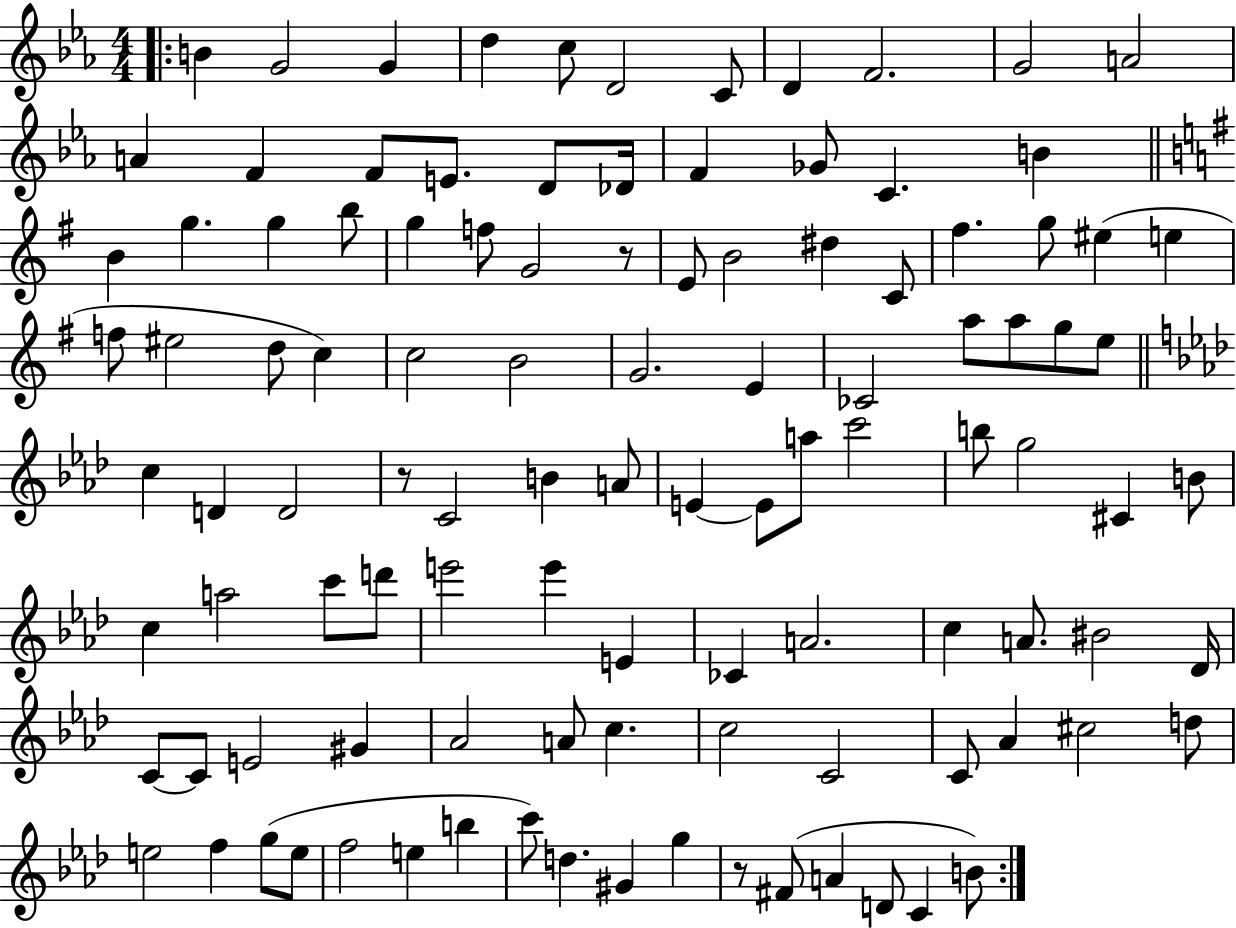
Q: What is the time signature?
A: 4/4